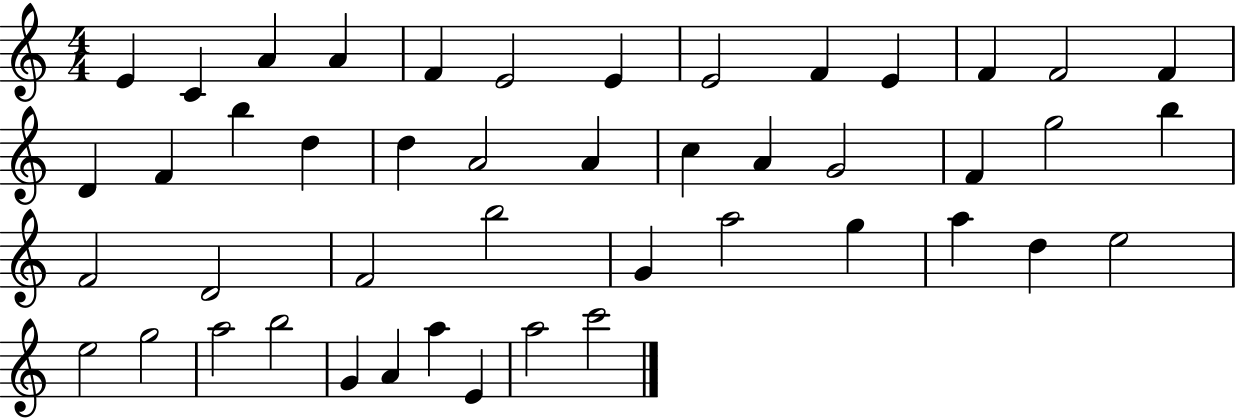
{
  \clef treble
  \numericTimeSignature
  \time 4/4
  \key c \major
  e'4 c'4 a'4 a'4 | f'4 e'2 e'4 | e'2 f'4 e'4 | f'4 f'2 f'4 | \break d'4 f'4 b''4 d''4 | d''4 a'2 a'4 | c''4 a'4 g'2 | f'4 g''2 b''4 | \break f'2 d'2 | f'2 b''2 | g'4 a''2 g''4 | a''4 d''4 e''2 | \break e''2 g''2 | a''2 b''2 | g'4 a'4 a''4 e'4 | a''2 c'''2 | \break \bar "|."
}